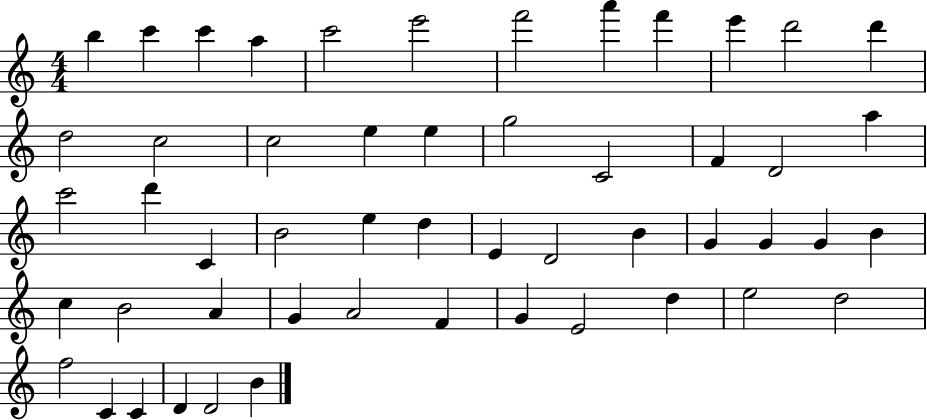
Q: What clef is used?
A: treble